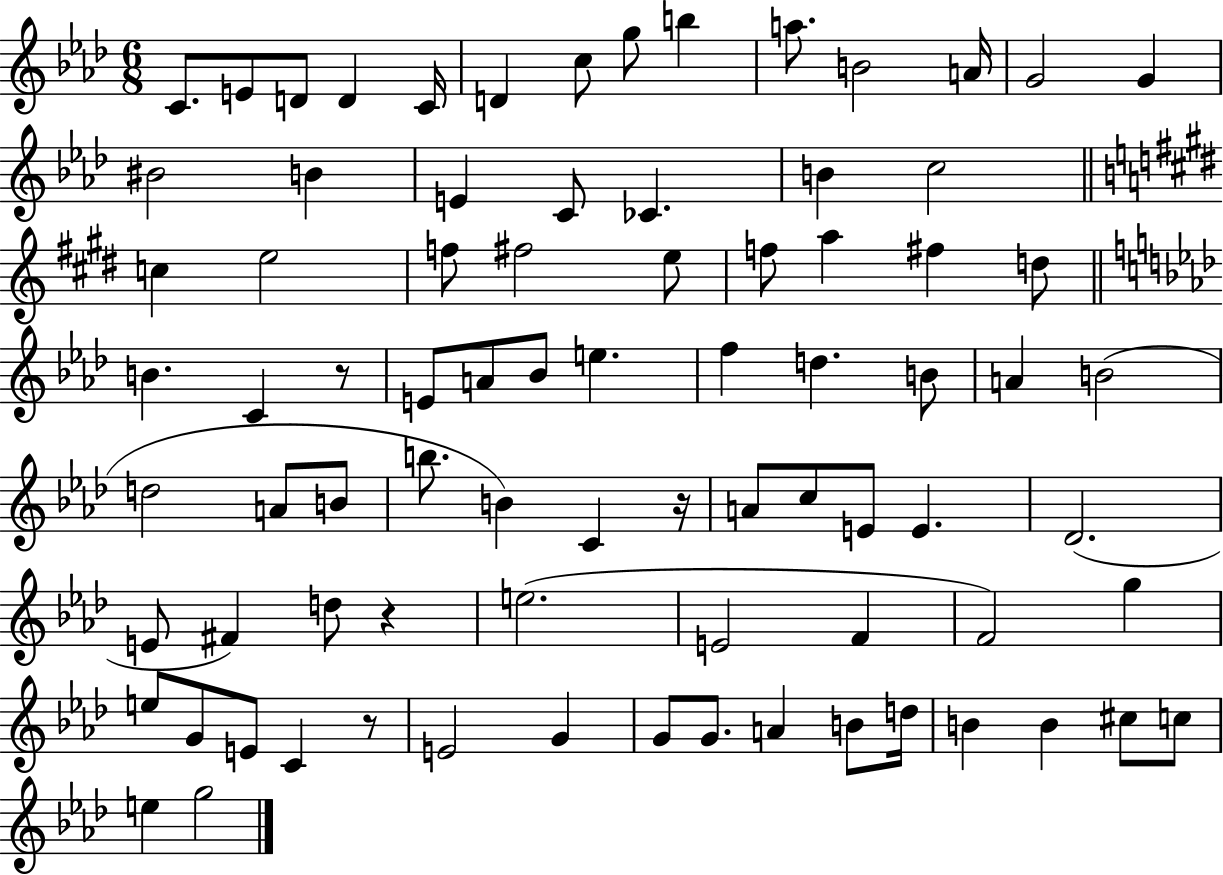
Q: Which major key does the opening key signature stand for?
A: Ab major